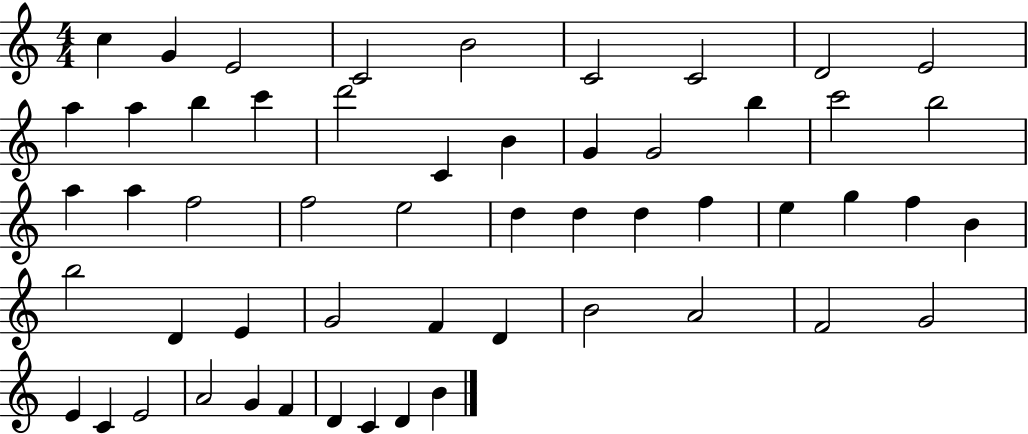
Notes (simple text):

C5/q G4/q E4/h C4/h B4/h C4/h C4/h D4/h E4/h A5/q A5/q B5/q C6/q D6/h C4/q B4/q G4/q G4/h B5/q C6/h B5/h A5/q A5/q F5/h F5/h E5/h D5/q D5/q D5/q F5/q E5/q G5/q F5/q B4/q B5/h D4/q E4/q G4/h F4/q D4/q B4/h A4/h F4/h G4/h E4/q C4/q E4/h A4/h G4/q F4/q D4/q C4/q D4/q B4/q